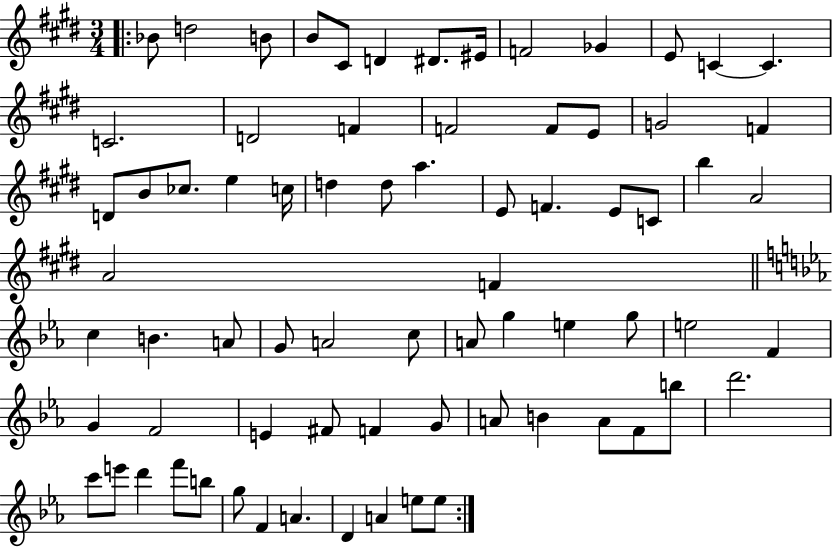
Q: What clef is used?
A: treble